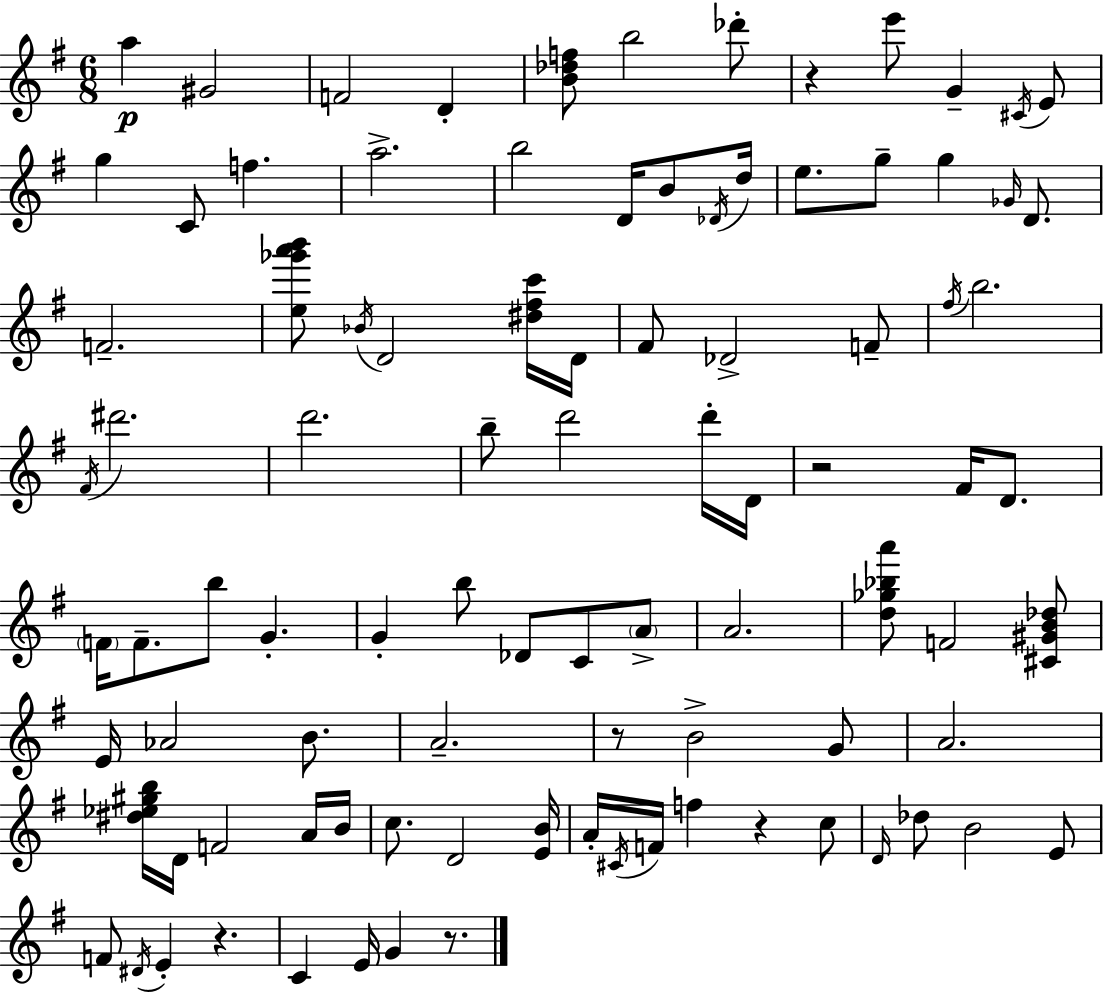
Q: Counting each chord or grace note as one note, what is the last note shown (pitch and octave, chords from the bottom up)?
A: G4